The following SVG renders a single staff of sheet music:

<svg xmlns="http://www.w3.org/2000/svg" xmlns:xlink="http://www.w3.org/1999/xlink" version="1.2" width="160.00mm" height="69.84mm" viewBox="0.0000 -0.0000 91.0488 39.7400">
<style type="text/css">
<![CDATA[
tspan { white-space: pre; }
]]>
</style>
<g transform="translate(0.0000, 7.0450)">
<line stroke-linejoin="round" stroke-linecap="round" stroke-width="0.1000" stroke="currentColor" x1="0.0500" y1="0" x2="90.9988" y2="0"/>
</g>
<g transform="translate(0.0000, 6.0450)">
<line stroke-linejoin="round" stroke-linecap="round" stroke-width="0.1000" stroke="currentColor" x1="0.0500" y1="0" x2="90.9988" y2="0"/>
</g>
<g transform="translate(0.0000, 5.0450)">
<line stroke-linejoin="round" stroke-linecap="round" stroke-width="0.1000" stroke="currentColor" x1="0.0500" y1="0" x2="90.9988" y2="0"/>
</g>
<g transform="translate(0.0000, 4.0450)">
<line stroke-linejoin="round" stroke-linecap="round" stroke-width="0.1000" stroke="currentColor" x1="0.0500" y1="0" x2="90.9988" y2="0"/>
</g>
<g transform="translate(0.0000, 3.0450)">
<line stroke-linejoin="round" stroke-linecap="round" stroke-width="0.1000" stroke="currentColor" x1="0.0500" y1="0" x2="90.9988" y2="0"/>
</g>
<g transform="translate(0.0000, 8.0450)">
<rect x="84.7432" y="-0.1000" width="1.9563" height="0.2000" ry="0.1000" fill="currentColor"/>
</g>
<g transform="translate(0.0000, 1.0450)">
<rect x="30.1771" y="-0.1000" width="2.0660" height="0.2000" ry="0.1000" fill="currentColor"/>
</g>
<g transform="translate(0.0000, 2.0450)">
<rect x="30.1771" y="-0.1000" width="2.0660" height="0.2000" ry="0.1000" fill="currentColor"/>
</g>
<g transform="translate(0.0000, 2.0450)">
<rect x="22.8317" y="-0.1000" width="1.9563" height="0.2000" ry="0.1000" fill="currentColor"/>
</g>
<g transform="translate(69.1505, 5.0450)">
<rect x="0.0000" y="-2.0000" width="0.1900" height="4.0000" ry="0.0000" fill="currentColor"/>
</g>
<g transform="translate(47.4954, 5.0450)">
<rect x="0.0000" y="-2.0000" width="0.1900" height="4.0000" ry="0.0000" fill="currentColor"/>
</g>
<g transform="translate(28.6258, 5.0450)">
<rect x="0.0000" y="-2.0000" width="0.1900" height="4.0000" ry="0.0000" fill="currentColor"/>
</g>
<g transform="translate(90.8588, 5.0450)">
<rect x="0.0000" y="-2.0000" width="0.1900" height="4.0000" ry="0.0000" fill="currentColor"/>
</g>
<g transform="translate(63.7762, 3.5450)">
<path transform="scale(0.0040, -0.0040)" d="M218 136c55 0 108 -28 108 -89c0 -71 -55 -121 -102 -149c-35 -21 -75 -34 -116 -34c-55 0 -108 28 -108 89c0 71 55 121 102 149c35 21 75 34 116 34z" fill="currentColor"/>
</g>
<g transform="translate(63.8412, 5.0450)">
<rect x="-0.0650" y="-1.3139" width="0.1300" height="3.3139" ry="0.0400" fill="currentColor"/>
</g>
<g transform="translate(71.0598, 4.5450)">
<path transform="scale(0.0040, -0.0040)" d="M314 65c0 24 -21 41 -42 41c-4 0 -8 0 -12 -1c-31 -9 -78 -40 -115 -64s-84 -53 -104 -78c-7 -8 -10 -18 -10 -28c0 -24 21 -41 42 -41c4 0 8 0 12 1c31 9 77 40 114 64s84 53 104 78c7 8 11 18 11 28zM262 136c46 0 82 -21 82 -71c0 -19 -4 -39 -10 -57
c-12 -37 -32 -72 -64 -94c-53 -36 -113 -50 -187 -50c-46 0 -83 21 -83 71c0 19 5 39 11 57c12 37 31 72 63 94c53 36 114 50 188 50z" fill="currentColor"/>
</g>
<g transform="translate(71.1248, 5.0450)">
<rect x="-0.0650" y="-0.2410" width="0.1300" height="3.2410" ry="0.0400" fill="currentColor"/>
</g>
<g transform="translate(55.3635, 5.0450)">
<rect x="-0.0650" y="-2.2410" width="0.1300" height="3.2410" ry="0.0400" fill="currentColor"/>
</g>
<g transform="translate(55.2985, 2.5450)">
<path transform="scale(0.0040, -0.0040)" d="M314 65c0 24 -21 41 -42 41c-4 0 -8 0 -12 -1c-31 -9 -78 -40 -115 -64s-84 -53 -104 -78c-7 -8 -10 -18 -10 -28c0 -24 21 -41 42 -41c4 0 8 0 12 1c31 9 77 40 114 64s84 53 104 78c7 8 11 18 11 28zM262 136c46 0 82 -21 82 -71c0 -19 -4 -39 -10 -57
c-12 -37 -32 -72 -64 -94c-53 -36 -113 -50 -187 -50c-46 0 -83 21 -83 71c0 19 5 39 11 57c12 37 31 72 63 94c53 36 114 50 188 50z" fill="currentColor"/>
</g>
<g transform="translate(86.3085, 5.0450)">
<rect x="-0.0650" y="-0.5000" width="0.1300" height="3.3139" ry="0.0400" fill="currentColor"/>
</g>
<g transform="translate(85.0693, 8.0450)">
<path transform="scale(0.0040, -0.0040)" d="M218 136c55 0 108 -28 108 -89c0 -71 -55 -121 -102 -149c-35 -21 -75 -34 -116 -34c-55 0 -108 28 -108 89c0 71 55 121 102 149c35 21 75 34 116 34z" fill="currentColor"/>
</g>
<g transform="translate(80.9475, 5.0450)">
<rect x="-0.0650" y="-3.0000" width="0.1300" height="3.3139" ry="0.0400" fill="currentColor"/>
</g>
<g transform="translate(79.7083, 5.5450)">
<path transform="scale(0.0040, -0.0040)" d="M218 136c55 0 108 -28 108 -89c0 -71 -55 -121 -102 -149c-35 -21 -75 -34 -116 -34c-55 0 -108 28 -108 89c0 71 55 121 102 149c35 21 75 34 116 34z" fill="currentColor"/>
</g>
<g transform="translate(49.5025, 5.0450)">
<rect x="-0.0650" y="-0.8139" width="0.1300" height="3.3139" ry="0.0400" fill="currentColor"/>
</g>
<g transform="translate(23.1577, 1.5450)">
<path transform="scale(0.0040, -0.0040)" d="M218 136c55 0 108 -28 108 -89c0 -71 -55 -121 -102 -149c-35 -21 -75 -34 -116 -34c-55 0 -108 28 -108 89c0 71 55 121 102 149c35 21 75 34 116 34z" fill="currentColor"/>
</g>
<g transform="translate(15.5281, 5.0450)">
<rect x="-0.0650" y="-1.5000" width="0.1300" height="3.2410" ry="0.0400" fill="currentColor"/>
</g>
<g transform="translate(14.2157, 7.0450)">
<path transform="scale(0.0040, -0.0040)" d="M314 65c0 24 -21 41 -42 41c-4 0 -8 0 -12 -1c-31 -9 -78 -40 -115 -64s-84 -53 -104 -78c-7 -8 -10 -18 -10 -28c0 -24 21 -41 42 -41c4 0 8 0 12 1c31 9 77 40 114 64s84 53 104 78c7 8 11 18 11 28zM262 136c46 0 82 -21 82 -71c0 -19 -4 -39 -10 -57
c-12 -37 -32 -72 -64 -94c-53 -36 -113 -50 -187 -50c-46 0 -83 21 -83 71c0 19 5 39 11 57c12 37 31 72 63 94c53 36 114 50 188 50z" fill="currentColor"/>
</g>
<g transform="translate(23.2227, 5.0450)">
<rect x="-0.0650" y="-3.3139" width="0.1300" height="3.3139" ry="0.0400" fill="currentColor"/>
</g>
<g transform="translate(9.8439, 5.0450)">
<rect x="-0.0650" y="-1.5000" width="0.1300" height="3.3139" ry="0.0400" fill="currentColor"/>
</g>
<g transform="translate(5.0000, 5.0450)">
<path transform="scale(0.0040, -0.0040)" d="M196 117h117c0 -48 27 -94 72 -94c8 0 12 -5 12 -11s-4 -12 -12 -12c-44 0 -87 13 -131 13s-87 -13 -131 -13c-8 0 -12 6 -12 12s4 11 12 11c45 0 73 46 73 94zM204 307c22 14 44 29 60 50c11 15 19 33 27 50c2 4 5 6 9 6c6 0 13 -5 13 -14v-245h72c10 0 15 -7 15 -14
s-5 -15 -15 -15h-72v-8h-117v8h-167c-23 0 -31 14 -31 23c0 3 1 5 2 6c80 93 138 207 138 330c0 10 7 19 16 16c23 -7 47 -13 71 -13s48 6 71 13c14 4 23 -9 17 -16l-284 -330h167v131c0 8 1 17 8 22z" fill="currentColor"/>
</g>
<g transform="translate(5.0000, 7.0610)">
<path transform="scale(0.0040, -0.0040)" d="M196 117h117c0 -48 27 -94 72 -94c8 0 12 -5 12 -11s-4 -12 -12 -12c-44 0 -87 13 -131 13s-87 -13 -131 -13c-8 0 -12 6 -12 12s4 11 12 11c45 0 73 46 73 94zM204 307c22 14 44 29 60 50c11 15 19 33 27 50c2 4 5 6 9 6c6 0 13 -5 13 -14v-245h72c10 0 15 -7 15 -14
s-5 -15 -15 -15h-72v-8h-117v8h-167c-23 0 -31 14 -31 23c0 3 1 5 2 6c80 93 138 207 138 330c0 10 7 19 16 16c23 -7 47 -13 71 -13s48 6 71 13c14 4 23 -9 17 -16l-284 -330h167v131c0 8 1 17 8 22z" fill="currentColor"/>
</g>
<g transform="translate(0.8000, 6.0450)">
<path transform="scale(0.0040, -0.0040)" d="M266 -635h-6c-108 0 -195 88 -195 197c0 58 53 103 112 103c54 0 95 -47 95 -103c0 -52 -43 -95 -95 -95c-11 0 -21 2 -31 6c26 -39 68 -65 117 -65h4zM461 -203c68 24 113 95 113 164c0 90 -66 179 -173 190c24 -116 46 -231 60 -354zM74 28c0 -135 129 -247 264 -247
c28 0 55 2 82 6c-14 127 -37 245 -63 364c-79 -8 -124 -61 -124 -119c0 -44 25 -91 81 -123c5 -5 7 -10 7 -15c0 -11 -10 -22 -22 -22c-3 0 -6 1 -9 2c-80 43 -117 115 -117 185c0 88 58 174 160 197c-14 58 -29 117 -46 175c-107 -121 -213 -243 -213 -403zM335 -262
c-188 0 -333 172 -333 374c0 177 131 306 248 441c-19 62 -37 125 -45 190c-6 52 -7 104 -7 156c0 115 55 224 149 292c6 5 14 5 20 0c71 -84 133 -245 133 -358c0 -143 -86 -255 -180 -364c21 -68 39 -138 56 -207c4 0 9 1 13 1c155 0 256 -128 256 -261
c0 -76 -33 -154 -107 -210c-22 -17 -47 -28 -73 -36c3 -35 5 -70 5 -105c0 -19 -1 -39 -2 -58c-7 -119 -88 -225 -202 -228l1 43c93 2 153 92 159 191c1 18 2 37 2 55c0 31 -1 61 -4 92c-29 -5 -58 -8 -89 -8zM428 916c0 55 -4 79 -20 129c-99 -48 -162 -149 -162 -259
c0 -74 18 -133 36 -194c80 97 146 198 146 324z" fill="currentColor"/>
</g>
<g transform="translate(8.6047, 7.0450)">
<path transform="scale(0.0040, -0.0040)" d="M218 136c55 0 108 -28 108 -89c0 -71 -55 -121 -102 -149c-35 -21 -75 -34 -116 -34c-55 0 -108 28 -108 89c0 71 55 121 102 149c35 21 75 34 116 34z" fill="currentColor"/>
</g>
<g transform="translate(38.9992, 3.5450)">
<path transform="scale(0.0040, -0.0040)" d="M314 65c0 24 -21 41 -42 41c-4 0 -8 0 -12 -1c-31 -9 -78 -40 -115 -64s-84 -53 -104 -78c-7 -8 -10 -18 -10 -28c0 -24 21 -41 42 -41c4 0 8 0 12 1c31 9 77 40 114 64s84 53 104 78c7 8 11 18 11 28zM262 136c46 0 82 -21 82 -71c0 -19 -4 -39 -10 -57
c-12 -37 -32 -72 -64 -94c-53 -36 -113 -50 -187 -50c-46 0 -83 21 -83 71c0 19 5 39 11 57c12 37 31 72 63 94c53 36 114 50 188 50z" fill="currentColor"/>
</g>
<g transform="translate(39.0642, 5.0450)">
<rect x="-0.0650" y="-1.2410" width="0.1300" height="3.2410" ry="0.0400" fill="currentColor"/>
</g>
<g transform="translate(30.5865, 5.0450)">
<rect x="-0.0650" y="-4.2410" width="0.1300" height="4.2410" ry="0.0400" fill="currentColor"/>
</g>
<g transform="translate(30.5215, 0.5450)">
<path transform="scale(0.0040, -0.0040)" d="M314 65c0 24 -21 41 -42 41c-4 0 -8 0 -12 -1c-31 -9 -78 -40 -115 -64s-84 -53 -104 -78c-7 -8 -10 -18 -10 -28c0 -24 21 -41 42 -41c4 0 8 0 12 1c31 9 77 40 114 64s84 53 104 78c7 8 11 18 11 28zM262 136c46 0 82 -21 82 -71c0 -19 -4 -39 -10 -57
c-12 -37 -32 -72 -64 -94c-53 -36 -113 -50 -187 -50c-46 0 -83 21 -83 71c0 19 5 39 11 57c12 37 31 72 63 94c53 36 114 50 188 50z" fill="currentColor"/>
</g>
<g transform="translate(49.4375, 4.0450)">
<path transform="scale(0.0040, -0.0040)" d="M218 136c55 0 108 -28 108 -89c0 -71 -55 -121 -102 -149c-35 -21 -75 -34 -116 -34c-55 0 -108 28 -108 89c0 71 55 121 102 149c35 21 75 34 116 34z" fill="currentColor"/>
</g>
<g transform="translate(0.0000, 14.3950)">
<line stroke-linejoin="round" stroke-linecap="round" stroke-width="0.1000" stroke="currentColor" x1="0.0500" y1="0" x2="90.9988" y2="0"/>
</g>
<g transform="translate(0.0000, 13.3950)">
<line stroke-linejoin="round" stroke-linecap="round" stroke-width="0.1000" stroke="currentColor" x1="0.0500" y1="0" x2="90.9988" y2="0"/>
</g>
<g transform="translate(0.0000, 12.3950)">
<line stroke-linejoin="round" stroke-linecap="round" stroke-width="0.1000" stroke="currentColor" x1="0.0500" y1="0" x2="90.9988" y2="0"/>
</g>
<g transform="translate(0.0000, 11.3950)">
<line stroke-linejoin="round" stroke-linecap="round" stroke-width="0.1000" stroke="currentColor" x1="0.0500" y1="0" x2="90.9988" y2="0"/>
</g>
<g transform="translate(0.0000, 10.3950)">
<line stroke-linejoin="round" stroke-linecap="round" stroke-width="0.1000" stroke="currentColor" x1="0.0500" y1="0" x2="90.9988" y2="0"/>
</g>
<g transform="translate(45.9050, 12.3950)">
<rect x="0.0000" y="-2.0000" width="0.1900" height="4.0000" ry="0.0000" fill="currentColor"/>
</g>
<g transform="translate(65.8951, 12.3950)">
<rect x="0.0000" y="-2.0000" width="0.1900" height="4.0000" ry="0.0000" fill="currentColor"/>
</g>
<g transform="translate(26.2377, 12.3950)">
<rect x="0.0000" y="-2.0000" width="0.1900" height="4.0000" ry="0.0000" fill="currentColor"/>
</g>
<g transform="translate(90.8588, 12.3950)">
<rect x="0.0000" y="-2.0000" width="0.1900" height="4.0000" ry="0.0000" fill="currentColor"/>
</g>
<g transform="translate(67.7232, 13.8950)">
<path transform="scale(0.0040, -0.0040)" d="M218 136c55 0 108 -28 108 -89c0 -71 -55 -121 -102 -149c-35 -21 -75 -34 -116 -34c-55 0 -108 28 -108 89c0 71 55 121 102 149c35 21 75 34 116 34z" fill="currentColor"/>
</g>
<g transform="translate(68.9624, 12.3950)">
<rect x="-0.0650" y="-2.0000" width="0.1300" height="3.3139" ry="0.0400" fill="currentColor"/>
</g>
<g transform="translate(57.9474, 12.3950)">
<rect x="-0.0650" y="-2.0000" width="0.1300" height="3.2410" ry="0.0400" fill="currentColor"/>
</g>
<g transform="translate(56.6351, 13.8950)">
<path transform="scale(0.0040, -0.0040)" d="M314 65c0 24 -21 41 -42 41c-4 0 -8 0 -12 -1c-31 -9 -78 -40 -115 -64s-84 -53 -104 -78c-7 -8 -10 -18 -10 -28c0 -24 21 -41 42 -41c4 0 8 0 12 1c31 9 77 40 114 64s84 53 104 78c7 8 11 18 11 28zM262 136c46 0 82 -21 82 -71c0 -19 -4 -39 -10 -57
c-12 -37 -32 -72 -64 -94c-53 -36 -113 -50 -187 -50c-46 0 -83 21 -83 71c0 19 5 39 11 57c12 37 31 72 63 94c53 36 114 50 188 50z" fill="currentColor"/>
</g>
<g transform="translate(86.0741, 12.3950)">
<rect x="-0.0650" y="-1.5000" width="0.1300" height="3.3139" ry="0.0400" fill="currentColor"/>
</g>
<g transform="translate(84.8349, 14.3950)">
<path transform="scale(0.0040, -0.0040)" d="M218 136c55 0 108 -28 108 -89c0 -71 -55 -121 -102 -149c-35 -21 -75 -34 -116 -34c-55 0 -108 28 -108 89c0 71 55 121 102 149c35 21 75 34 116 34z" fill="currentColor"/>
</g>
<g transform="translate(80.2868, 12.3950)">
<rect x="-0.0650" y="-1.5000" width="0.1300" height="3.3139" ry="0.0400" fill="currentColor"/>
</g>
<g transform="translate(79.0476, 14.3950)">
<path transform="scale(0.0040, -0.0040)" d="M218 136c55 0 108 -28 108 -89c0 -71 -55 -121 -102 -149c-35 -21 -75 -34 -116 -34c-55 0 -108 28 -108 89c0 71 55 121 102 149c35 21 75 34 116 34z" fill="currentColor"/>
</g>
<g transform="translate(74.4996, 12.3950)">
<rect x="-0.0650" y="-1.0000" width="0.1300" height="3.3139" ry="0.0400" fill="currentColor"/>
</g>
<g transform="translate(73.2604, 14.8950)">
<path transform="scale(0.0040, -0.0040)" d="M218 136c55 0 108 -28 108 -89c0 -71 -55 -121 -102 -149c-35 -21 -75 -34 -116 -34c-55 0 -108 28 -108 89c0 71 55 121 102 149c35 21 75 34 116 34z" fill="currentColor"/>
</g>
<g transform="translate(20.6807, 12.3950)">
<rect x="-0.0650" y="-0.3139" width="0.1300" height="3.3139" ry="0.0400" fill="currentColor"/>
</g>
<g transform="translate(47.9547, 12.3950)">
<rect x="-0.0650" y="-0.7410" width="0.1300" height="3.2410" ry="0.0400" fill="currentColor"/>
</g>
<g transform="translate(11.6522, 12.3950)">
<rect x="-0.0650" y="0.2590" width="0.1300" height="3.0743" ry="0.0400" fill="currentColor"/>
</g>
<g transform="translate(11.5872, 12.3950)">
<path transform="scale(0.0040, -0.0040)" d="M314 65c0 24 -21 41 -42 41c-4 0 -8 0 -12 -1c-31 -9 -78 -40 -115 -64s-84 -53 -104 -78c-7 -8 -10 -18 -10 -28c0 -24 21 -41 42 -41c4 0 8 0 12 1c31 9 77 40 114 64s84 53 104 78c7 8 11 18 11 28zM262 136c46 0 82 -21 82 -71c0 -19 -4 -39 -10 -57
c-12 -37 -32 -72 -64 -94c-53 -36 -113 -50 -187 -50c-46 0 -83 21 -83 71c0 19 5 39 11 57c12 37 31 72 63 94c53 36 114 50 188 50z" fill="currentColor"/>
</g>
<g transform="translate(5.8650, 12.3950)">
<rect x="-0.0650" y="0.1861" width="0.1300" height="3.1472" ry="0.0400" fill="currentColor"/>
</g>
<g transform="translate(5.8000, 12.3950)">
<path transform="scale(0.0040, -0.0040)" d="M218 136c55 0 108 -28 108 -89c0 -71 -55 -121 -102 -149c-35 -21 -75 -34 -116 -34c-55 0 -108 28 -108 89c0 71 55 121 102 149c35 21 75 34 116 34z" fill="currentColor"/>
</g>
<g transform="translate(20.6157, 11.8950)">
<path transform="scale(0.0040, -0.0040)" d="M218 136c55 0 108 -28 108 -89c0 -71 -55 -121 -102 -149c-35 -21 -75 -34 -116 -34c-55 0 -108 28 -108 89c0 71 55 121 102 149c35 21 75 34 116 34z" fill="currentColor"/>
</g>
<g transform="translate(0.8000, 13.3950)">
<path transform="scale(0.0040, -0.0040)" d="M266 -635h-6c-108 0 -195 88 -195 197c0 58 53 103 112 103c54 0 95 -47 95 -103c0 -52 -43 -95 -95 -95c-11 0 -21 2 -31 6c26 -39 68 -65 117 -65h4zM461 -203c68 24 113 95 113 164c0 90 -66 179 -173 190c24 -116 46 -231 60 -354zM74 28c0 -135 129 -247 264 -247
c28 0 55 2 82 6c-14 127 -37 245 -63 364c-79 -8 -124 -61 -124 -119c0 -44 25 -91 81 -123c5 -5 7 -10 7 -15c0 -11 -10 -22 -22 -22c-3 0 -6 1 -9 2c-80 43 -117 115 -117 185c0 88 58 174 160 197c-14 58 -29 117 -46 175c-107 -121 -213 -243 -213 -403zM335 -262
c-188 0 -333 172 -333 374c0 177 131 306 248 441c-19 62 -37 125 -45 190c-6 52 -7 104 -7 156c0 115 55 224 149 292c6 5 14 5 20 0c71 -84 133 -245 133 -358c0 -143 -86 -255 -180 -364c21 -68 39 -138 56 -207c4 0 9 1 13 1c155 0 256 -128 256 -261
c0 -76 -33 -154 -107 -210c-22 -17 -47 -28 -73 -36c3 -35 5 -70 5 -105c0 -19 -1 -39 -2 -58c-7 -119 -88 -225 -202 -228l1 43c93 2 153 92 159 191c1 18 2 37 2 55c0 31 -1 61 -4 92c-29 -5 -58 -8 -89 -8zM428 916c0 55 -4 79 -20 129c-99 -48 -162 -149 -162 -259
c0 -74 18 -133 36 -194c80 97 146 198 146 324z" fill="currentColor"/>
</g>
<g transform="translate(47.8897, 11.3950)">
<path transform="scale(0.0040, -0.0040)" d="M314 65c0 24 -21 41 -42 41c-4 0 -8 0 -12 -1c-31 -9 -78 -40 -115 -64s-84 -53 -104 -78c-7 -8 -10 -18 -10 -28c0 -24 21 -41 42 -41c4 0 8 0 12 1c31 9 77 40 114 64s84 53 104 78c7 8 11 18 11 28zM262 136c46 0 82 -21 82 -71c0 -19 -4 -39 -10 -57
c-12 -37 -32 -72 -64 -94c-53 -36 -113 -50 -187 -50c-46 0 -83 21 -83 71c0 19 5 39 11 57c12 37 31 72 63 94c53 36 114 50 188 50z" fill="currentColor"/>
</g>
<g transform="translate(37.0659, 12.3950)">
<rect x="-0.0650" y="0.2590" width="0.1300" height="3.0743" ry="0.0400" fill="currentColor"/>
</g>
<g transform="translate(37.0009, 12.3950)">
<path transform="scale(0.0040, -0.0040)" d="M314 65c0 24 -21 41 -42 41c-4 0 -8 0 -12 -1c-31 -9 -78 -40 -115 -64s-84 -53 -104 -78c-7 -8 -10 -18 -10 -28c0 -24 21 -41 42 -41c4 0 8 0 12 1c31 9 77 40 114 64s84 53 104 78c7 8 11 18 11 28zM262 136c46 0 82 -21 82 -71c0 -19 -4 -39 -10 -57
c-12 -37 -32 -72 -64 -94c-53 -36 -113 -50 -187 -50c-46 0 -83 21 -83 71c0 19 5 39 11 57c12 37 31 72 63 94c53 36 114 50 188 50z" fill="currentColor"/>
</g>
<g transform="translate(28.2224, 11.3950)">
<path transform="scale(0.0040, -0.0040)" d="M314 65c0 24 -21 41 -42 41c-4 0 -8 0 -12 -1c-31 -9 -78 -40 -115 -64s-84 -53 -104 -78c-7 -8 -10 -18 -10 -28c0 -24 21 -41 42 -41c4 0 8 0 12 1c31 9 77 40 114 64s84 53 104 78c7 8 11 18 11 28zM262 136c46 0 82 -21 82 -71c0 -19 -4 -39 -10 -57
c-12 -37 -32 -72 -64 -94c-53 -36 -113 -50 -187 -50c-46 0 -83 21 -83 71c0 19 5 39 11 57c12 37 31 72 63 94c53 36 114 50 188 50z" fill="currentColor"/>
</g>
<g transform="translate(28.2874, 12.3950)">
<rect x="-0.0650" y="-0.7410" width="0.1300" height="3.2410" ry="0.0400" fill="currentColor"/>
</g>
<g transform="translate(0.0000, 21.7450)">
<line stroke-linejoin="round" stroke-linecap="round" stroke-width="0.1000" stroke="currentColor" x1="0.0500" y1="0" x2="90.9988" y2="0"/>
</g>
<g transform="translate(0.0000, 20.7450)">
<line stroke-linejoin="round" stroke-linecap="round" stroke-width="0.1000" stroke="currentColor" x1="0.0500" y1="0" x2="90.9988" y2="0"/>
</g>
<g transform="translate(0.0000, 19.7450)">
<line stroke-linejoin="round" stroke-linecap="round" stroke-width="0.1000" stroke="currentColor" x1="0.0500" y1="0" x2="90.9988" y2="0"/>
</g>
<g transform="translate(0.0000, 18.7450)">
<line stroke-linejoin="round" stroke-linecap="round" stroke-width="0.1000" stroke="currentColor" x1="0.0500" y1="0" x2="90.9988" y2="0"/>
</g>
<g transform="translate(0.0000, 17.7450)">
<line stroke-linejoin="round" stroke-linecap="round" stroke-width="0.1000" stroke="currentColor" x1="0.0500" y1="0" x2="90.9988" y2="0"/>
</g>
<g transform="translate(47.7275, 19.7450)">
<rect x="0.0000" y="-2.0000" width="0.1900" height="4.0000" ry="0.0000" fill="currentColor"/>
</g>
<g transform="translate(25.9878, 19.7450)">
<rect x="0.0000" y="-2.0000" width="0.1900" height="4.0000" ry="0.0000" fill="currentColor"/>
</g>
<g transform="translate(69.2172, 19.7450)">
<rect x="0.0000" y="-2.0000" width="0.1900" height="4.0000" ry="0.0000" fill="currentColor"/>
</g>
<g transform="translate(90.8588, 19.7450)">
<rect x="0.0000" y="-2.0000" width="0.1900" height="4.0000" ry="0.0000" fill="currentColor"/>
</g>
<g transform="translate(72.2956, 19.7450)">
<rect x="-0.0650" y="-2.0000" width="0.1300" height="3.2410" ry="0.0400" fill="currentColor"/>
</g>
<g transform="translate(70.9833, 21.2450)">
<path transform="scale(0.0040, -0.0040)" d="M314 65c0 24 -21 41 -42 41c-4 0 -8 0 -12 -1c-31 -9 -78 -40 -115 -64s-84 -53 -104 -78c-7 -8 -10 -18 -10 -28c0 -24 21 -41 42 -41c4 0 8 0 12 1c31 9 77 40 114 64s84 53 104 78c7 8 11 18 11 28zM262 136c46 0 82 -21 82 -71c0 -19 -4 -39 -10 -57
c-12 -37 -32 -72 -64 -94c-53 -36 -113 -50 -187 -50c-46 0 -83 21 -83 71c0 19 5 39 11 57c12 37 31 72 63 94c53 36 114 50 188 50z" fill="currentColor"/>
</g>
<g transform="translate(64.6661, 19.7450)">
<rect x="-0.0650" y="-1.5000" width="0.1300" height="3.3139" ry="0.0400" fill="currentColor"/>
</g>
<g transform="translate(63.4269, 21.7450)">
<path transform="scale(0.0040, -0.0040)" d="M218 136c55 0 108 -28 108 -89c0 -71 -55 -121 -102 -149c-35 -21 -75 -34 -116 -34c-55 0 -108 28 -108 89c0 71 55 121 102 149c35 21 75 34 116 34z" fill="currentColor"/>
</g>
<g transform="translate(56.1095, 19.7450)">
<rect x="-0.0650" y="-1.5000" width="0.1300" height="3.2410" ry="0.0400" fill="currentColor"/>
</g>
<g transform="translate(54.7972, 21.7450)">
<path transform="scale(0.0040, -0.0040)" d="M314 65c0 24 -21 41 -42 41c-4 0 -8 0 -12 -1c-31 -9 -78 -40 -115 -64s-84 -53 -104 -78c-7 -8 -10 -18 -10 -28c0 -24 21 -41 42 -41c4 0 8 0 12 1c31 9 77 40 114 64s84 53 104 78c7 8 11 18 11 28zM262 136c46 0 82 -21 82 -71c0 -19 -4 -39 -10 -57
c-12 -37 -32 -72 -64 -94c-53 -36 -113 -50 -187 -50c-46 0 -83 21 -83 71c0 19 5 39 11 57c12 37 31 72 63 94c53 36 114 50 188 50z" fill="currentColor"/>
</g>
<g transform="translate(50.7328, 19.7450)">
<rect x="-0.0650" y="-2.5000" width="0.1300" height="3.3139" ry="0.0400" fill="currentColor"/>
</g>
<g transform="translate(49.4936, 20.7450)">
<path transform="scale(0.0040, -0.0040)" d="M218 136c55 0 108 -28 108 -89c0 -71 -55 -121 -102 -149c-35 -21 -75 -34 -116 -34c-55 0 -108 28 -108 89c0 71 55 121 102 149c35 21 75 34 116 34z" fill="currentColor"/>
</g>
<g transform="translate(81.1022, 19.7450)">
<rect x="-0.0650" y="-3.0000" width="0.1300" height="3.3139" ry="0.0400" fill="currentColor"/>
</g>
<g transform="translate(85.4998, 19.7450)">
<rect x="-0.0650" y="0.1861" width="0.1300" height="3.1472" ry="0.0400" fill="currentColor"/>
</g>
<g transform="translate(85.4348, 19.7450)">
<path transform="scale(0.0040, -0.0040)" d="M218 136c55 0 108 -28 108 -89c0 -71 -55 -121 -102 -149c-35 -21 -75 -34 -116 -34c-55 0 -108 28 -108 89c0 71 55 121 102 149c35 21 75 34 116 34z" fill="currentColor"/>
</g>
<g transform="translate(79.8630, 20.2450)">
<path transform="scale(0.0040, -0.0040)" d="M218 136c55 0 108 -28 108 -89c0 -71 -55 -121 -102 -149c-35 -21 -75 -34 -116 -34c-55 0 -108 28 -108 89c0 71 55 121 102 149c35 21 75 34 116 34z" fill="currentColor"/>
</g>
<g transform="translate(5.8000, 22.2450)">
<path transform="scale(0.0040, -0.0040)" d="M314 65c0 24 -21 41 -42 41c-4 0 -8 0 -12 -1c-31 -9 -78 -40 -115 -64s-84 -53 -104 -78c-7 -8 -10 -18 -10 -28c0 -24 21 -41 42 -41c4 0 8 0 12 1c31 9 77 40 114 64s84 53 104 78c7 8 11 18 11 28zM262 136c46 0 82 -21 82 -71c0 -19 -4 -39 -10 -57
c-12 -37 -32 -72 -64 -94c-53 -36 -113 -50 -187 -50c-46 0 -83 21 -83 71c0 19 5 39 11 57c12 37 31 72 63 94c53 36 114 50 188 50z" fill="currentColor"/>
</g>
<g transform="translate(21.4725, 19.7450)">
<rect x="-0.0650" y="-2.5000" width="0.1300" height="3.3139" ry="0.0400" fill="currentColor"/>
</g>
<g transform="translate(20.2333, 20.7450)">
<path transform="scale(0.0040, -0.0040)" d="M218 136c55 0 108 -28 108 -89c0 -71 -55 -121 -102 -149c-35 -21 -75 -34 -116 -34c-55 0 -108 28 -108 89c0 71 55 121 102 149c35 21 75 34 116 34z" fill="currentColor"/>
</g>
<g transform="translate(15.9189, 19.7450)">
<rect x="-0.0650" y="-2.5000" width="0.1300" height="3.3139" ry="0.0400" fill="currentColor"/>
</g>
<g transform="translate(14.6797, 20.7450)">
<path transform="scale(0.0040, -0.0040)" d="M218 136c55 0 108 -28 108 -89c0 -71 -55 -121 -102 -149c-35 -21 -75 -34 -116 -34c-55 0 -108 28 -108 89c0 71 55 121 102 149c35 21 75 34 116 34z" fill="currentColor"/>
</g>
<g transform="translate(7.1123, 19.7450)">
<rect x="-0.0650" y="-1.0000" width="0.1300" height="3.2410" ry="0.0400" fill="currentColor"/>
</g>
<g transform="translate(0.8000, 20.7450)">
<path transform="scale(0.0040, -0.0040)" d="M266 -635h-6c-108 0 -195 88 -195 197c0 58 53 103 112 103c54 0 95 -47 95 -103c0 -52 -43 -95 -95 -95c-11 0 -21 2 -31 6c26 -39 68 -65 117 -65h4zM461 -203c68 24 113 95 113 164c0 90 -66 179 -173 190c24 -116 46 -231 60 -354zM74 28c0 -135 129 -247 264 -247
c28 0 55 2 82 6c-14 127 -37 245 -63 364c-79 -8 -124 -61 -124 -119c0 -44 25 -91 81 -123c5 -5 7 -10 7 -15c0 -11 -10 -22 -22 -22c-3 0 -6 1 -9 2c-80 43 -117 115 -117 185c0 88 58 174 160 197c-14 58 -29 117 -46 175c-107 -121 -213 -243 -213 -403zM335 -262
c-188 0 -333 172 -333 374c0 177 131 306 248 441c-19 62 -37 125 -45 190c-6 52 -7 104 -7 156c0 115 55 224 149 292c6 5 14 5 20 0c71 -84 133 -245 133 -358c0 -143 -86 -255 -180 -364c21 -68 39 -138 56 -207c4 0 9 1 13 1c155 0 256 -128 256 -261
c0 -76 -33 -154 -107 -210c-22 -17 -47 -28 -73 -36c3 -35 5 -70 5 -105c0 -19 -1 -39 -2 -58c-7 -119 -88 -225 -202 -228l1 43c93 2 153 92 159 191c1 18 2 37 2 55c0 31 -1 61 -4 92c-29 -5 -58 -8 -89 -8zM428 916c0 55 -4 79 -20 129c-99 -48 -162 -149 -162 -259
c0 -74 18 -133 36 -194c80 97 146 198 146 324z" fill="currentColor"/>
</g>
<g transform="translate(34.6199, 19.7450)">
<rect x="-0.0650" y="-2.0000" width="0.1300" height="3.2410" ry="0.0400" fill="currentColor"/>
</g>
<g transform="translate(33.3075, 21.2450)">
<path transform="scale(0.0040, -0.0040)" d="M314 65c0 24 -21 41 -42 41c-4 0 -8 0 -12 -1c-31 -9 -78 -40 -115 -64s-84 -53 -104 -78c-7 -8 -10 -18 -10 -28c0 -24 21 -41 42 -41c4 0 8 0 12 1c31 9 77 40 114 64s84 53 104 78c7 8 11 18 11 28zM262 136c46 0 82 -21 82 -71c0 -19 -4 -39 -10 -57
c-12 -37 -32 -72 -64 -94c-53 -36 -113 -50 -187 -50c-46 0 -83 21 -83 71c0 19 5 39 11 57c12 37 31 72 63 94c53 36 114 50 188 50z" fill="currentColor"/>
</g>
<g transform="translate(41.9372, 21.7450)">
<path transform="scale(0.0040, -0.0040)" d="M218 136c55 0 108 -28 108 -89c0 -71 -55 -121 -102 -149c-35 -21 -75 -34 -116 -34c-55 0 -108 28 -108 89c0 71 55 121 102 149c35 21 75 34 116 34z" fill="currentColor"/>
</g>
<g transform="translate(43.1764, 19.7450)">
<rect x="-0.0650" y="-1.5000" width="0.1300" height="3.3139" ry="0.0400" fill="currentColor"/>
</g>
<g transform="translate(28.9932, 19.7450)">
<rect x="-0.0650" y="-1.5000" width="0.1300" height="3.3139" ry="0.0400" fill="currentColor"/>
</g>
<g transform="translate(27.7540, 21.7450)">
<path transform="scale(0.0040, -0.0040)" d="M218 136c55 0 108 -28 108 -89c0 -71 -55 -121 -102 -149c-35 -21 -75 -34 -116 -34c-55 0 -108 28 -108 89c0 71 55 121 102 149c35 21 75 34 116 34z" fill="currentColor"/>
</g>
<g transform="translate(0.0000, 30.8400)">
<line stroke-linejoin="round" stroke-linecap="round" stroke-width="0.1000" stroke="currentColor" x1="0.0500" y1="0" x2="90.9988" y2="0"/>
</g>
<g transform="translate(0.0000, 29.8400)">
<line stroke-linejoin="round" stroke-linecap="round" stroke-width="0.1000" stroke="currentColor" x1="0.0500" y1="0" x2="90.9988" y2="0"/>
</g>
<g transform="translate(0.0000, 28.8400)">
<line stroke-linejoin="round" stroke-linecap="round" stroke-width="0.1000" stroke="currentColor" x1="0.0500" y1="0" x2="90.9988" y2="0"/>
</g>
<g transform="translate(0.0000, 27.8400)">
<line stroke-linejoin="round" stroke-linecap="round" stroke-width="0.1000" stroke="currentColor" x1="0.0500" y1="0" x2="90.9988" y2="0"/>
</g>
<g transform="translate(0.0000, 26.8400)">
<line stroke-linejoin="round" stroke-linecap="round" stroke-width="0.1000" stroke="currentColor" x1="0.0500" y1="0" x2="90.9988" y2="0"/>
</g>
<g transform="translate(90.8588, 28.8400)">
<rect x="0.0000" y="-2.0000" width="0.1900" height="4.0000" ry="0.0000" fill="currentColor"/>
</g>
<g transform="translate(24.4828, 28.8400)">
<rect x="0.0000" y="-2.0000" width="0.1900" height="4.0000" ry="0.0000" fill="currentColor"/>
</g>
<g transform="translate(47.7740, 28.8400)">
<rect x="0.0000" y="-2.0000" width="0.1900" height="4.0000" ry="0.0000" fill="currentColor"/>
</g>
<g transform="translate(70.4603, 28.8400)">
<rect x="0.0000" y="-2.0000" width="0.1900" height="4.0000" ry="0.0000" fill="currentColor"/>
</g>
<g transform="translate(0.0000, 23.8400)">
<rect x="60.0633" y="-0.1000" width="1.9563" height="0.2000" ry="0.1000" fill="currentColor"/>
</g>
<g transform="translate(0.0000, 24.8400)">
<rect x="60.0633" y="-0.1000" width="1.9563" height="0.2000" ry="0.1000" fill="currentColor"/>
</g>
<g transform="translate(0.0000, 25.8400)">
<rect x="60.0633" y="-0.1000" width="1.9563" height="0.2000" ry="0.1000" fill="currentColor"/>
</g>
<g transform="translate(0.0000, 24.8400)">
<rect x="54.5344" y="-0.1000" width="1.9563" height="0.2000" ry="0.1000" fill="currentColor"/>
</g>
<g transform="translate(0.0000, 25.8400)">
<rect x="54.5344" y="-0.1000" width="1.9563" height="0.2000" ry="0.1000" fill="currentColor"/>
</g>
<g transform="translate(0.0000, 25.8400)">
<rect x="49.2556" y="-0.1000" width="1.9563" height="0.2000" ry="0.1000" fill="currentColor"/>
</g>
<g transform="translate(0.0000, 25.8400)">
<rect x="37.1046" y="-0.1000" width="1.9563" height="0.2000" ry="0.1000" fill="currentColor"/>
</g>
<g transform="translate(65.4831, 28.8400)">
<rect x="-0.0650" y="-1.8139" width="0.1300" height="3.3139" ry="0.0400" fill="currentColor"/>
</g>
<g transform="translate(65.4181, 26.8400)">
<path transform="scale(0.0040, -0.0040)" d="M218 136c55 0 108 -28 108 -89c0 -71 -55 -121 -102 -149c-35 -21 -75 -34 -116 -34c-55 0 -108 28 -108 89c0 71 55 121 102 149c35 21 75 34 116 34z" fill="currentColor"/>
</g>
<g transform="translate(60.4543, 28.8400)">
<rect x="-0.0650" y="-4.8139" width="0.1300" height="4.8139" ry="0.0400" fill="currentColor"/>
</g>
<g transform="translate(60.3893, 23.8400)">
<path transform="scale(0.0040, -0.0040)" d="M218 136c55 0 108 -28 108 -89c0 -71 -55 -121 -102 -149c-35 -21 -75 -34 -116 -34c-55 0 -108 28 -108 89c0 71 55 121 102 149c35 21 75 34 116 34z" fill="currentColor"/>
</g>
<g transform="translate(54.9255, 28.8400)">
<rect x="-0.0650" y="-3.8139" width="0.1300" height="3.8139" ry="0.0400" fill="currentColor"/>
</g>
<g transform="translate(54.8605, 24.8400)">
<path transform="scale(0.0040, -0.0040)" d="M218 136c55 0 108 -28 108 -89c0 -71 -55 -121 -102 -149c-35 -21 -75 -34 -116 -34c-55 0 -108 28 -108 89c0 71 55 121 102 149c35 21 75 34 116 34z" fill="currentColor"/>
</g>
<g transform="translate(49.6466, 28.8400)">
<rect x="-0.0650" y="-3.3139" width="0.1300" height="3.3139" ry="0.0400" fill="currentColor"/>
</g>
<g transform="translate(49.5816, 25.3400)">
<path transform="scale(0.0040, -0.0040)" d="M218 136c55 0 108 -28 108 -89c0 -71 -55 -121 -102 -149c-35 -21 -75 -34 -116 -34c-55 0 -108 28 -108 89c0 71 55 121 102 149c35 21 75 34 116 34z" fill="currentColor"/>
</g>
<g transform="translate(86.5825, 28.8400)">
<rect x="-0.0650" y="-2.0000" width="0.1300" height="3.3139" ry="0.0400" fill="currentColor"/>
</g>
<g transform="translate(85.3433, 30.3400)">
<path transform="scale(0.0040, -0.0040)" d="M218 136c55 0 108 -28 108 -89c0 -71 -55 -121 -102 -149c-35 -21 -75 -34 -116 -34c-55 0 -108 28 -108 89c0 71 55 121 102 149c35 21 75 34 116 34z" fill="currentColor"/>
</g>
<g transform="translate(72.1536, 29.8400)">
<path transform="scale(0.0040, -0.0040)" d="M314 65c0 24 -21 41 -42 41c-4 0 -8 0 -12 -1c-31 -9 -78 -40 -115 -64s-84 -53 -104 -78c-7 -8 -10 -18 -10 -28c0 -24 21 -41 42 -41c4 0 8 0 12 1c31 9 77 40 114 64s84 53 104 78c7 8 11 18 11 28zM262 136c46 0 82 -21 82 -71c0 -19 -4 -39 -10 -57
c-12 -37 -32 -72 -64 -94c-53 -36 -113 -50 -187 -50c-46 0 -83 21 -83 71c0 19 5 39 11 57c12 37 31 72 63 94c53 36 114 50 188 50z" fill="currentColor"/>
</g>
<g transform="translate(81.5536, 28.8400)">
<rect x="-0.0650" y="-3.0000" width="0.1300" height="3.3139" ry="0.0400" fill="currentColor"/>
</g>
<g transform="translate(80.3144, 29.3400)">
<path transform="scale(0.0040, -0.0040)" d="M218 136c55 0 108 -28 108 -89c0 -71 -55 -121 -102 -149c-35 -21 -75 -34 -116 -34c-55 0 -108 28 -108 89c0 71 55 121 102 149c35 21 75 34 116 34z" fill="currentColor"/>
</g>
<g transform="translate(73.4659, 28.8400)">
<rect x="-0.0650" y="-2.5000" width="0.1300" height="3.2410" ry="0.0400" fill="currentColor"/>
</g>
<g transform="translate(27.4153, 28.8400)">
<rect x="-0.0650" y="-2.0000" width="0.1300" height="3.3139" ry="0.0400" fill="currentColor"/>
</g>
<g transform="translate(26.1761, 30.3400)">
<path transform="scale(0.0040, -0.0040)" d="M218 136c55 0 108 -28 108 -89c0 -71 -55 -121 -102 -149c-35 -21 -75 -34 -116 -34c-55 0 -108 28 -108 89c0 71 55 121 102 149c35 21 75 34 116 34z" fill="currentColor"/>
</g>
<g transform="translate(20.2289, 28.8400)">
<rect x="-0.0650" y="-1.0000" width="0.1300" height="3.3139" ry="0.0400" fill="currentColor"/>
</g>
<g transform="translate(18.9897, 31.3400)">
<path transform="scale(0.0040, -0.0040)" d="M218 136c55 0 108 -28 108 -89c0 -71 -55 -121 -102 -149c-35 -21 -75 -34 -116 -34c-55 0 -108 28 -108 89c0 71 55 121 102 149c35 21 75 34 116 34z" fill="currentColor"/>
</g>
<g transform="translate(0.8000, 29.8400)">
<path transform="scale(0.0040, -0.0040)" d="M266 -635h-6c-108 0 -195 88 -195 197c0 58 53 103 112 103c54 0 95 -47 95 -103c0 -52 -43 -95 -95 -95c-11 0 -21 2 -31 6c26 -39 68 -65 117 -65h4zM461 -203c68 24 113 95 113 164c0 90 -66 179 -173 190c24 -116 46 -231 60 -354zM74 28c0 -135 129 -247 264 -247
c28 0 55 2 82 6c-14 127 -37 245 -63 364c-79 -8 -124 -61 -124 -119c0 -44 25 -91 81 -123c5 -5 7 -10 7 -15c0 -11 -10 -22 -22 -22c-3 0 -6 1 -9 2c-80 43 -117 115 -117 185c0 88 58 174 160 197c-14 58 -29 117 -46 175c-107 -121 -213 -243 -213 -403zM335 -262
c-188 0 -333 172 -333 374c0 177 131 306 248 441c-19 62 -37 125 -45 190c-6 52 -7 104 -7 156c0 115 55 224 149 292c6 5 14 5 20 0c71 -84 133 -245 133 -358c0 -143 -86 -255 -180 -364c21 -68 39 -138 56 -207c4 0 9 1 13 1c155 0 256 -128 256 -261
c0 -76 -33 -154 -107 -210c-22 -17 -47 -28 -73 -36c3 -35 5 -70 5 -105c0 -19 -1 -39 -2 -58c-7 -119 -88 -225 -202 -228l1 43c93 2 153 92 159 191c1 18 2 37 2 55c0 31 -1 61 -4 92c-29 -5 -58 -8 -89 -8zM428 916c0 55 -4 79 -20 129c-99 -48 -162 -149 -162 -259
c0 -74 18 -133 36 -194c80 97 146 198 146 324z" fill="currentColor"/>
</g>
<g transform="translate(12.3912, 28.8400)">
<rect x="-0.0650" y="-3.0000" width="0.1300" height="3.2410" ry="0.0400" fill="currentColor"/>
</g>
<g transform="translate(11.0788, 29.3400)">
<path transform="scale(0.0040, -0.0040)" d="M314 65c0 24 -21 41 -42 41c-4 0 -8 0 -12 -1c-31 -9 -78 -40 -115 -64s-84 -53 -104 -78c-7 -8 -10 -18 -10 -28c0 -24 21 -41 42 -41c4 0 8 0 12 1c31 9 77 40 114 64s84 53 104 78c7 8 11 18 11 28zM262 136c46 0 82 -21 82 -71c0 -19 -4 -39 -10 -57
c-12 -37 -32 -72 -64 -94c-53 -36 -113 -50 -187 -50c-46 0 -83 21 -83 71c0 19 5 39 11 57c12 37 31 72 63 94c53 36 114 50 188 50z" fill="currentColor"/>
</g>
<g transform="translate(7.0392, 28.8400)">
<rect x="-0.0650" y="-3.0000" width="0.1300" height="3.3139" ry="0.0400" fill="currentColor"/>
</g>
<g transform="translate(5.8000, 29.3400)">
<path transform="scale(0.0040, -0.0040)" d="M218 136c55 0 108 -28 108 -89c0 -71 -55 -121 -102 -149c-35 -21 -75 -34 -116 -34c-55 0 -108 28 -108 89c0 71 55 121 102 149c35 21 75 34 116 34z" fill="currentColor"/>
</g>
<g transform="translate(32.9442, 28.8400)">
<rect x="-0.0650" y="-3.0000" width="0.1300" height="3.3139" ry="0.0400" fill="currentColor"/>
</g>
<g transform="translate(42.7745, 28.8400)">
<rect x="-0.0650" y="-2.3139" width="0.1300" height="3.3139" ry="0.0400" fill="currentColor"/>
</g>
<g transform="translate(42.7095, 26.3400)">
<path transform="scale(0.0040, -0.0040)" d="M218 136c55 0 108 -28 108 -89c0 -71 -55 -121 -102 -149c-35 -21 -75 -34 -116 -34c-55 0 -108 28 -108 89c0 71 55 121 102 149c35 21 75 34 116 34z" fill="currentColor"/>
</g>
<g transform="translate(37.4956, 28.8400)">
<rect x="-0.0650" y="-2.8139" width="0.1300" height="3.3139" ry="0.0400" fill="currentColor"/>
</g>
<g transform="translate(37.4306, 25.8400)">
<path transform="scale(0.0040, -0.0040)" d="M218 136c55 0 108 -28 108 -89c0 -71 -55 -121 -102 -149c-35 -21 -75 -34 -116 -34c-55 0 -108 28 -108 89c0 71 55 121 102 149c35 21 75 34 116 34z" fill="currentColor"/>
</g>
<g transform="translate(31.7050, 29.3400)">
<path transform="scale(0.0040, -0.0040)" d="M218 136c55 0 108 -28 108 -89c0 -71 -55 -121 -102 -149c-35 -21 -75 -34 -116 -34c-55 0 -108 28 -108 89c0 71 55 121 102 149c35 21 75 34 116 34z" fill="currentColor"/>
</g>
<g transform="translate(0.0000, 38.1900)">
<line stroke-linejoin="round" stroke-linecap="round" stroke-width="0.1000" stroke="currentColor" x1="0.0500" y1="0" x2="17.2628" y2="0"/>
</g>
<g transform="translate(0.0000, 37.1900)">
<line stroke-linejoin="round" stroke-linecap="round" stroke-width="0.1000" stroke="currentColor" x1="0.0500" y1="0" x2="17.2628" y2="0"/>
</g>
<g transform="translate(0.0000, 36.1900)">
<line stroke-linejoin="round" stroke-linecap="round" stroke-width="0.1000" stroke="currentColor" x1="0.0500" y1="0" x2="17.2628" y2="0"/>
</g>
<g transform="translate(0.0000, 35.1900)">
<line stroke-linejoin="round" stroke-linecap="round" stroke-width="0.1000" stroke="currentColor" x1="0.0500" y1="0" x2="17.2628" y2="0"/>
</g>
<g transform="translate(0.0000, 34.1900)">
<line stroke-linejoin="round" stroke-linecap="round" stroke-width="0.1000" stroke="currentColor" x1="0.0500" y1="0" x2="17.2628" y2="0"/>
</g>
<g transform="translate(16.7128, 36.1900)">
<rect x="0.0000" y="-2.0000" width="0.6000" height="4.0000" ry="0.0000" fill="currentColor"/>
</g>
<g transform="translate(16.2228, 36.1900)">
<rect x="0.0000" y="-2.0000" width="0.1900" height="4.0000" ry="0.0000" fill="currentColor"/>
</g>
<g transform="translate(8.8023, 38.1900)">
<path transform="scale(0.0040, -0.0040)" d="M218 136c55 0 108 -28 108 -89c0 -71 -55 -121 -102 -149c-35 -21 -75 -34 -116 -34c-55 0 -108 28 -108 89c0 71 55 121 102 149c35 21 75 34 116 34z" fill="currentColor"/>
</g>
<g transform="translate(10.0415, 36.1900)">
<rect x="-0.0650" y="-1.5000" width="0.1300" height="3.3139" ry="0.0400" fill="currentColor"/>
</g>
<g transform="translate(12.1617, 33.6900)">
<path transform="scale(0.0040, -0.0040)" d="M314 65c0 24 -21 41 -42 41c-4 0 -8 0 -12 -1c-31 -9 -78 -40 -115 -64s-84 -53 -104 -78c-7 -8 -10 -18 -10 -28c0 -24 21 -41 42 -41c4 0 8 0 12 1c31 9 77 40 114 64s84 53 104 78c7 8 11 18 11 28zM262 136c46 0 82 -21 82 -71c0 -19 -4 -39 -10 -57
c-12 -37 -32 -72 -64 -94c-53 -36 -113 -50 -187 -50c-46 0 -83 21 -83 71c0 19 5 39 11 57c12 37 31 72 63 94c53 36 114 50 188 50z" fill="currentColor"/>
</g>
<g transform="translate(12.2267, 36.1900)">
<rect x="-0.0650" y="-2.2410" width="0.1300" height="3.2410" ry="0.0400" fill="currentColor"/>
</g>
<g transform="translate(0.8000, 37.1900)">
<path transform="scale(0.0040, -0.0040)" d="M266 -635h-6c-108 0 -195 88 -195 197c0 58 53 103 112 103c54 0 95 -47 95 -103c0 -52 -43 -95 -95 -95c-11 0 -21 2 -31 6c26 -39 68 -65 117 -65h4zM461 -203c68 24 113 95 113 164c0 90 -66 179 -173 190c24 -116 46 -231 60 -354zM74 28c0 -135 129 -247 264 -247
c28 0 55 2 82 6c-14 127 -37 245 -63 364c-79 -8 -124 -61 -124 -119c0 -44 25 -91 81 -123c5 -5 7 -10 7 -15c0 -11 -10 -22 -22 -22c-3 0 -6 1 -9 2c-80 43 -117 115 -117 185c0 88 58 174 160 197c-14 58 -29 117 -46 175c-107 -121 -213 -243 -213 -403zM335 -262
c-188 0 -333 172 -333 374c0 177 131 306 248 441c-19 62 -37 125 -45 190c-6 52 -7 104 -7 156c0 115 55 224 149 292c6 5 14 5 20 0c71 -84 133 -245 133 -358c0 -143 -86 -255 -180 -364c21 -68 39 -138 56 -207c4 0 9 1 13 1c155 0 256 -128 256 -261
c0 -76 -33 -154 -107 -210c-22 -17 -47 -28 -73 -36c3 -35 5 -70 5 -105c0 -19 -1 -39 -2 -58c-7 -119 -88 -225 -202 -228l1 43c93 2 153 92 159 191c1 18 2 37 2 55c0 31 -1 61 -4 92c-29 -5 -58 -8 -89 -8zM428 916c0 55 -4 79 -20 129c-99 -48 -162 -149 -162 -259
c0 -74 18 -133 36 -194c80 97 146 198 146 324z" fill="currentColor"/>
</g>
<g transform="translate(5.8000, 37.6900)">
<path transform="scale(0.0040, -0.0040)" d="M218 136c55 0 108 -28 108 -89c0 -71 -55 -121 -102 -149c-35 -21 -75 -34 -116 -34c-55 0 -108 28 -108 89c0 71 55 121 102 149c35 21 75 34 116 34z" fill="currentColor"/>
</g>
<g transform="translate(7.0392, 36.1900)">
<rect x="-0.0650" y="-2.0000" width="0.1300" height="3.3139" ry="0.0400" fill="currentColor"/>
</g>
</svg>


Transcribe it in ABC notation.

X:1
T:
M:4/4
L:1/8
K:C
E2 E4 b2 | d'4 e4 | d2 g4 e2 | c4 A2 C2 |
B2 B4 c2 | d4 B4 | d4 F4 | F2 D2 E2 E2 |
D4 G2 G2 | E2 F4 E2 | G2 E4 E2 | F4 A2 B2 |
A2 A4 D2 | F2 A2 a2 g2 | b2 c'2 e'2 f2 | G4 A2 F2 |
F2 E2 g4 |]